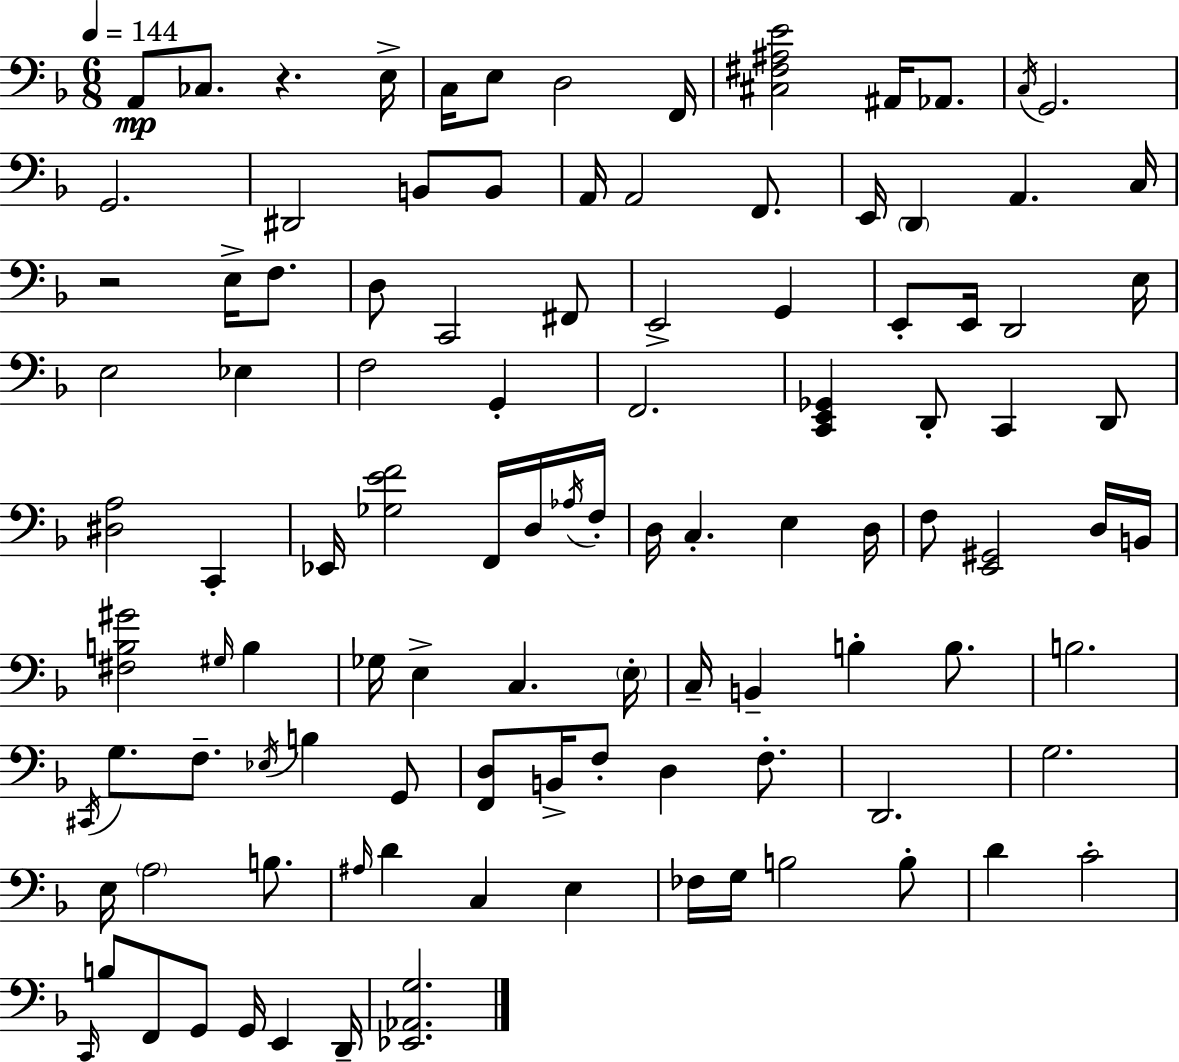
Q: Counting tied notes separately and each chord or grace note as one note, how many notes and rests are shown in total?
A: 107